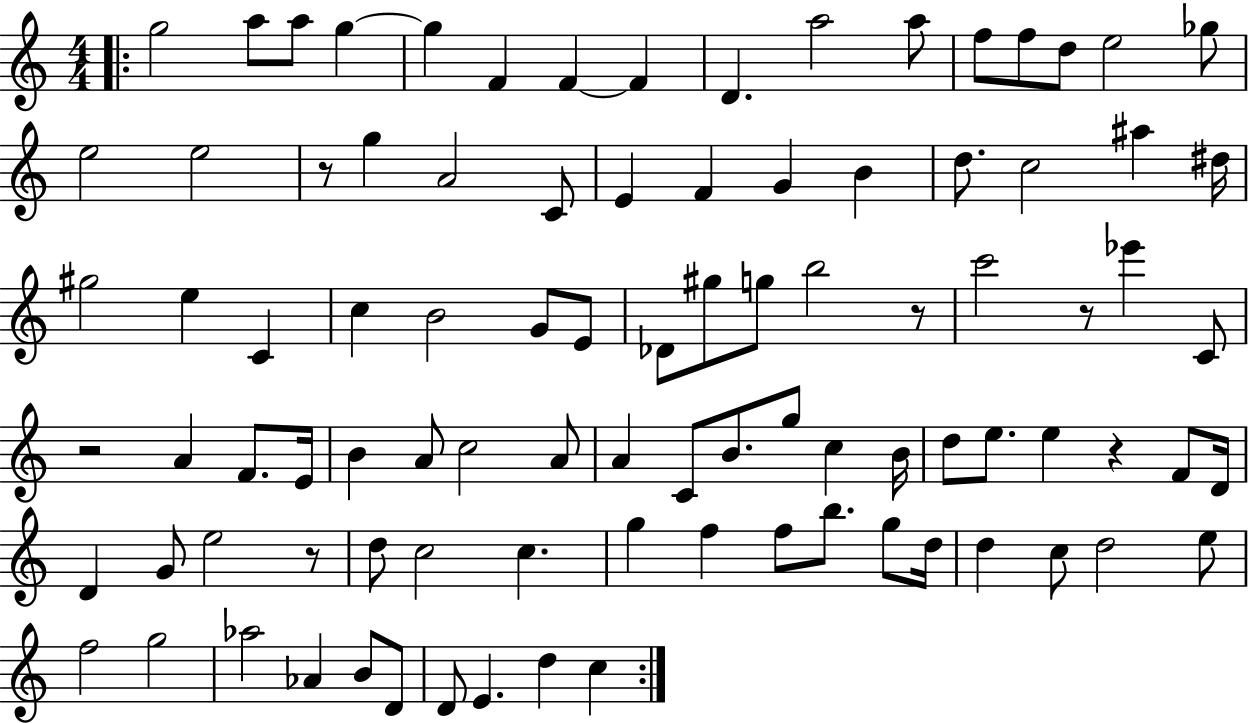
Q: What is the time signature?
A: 4/4